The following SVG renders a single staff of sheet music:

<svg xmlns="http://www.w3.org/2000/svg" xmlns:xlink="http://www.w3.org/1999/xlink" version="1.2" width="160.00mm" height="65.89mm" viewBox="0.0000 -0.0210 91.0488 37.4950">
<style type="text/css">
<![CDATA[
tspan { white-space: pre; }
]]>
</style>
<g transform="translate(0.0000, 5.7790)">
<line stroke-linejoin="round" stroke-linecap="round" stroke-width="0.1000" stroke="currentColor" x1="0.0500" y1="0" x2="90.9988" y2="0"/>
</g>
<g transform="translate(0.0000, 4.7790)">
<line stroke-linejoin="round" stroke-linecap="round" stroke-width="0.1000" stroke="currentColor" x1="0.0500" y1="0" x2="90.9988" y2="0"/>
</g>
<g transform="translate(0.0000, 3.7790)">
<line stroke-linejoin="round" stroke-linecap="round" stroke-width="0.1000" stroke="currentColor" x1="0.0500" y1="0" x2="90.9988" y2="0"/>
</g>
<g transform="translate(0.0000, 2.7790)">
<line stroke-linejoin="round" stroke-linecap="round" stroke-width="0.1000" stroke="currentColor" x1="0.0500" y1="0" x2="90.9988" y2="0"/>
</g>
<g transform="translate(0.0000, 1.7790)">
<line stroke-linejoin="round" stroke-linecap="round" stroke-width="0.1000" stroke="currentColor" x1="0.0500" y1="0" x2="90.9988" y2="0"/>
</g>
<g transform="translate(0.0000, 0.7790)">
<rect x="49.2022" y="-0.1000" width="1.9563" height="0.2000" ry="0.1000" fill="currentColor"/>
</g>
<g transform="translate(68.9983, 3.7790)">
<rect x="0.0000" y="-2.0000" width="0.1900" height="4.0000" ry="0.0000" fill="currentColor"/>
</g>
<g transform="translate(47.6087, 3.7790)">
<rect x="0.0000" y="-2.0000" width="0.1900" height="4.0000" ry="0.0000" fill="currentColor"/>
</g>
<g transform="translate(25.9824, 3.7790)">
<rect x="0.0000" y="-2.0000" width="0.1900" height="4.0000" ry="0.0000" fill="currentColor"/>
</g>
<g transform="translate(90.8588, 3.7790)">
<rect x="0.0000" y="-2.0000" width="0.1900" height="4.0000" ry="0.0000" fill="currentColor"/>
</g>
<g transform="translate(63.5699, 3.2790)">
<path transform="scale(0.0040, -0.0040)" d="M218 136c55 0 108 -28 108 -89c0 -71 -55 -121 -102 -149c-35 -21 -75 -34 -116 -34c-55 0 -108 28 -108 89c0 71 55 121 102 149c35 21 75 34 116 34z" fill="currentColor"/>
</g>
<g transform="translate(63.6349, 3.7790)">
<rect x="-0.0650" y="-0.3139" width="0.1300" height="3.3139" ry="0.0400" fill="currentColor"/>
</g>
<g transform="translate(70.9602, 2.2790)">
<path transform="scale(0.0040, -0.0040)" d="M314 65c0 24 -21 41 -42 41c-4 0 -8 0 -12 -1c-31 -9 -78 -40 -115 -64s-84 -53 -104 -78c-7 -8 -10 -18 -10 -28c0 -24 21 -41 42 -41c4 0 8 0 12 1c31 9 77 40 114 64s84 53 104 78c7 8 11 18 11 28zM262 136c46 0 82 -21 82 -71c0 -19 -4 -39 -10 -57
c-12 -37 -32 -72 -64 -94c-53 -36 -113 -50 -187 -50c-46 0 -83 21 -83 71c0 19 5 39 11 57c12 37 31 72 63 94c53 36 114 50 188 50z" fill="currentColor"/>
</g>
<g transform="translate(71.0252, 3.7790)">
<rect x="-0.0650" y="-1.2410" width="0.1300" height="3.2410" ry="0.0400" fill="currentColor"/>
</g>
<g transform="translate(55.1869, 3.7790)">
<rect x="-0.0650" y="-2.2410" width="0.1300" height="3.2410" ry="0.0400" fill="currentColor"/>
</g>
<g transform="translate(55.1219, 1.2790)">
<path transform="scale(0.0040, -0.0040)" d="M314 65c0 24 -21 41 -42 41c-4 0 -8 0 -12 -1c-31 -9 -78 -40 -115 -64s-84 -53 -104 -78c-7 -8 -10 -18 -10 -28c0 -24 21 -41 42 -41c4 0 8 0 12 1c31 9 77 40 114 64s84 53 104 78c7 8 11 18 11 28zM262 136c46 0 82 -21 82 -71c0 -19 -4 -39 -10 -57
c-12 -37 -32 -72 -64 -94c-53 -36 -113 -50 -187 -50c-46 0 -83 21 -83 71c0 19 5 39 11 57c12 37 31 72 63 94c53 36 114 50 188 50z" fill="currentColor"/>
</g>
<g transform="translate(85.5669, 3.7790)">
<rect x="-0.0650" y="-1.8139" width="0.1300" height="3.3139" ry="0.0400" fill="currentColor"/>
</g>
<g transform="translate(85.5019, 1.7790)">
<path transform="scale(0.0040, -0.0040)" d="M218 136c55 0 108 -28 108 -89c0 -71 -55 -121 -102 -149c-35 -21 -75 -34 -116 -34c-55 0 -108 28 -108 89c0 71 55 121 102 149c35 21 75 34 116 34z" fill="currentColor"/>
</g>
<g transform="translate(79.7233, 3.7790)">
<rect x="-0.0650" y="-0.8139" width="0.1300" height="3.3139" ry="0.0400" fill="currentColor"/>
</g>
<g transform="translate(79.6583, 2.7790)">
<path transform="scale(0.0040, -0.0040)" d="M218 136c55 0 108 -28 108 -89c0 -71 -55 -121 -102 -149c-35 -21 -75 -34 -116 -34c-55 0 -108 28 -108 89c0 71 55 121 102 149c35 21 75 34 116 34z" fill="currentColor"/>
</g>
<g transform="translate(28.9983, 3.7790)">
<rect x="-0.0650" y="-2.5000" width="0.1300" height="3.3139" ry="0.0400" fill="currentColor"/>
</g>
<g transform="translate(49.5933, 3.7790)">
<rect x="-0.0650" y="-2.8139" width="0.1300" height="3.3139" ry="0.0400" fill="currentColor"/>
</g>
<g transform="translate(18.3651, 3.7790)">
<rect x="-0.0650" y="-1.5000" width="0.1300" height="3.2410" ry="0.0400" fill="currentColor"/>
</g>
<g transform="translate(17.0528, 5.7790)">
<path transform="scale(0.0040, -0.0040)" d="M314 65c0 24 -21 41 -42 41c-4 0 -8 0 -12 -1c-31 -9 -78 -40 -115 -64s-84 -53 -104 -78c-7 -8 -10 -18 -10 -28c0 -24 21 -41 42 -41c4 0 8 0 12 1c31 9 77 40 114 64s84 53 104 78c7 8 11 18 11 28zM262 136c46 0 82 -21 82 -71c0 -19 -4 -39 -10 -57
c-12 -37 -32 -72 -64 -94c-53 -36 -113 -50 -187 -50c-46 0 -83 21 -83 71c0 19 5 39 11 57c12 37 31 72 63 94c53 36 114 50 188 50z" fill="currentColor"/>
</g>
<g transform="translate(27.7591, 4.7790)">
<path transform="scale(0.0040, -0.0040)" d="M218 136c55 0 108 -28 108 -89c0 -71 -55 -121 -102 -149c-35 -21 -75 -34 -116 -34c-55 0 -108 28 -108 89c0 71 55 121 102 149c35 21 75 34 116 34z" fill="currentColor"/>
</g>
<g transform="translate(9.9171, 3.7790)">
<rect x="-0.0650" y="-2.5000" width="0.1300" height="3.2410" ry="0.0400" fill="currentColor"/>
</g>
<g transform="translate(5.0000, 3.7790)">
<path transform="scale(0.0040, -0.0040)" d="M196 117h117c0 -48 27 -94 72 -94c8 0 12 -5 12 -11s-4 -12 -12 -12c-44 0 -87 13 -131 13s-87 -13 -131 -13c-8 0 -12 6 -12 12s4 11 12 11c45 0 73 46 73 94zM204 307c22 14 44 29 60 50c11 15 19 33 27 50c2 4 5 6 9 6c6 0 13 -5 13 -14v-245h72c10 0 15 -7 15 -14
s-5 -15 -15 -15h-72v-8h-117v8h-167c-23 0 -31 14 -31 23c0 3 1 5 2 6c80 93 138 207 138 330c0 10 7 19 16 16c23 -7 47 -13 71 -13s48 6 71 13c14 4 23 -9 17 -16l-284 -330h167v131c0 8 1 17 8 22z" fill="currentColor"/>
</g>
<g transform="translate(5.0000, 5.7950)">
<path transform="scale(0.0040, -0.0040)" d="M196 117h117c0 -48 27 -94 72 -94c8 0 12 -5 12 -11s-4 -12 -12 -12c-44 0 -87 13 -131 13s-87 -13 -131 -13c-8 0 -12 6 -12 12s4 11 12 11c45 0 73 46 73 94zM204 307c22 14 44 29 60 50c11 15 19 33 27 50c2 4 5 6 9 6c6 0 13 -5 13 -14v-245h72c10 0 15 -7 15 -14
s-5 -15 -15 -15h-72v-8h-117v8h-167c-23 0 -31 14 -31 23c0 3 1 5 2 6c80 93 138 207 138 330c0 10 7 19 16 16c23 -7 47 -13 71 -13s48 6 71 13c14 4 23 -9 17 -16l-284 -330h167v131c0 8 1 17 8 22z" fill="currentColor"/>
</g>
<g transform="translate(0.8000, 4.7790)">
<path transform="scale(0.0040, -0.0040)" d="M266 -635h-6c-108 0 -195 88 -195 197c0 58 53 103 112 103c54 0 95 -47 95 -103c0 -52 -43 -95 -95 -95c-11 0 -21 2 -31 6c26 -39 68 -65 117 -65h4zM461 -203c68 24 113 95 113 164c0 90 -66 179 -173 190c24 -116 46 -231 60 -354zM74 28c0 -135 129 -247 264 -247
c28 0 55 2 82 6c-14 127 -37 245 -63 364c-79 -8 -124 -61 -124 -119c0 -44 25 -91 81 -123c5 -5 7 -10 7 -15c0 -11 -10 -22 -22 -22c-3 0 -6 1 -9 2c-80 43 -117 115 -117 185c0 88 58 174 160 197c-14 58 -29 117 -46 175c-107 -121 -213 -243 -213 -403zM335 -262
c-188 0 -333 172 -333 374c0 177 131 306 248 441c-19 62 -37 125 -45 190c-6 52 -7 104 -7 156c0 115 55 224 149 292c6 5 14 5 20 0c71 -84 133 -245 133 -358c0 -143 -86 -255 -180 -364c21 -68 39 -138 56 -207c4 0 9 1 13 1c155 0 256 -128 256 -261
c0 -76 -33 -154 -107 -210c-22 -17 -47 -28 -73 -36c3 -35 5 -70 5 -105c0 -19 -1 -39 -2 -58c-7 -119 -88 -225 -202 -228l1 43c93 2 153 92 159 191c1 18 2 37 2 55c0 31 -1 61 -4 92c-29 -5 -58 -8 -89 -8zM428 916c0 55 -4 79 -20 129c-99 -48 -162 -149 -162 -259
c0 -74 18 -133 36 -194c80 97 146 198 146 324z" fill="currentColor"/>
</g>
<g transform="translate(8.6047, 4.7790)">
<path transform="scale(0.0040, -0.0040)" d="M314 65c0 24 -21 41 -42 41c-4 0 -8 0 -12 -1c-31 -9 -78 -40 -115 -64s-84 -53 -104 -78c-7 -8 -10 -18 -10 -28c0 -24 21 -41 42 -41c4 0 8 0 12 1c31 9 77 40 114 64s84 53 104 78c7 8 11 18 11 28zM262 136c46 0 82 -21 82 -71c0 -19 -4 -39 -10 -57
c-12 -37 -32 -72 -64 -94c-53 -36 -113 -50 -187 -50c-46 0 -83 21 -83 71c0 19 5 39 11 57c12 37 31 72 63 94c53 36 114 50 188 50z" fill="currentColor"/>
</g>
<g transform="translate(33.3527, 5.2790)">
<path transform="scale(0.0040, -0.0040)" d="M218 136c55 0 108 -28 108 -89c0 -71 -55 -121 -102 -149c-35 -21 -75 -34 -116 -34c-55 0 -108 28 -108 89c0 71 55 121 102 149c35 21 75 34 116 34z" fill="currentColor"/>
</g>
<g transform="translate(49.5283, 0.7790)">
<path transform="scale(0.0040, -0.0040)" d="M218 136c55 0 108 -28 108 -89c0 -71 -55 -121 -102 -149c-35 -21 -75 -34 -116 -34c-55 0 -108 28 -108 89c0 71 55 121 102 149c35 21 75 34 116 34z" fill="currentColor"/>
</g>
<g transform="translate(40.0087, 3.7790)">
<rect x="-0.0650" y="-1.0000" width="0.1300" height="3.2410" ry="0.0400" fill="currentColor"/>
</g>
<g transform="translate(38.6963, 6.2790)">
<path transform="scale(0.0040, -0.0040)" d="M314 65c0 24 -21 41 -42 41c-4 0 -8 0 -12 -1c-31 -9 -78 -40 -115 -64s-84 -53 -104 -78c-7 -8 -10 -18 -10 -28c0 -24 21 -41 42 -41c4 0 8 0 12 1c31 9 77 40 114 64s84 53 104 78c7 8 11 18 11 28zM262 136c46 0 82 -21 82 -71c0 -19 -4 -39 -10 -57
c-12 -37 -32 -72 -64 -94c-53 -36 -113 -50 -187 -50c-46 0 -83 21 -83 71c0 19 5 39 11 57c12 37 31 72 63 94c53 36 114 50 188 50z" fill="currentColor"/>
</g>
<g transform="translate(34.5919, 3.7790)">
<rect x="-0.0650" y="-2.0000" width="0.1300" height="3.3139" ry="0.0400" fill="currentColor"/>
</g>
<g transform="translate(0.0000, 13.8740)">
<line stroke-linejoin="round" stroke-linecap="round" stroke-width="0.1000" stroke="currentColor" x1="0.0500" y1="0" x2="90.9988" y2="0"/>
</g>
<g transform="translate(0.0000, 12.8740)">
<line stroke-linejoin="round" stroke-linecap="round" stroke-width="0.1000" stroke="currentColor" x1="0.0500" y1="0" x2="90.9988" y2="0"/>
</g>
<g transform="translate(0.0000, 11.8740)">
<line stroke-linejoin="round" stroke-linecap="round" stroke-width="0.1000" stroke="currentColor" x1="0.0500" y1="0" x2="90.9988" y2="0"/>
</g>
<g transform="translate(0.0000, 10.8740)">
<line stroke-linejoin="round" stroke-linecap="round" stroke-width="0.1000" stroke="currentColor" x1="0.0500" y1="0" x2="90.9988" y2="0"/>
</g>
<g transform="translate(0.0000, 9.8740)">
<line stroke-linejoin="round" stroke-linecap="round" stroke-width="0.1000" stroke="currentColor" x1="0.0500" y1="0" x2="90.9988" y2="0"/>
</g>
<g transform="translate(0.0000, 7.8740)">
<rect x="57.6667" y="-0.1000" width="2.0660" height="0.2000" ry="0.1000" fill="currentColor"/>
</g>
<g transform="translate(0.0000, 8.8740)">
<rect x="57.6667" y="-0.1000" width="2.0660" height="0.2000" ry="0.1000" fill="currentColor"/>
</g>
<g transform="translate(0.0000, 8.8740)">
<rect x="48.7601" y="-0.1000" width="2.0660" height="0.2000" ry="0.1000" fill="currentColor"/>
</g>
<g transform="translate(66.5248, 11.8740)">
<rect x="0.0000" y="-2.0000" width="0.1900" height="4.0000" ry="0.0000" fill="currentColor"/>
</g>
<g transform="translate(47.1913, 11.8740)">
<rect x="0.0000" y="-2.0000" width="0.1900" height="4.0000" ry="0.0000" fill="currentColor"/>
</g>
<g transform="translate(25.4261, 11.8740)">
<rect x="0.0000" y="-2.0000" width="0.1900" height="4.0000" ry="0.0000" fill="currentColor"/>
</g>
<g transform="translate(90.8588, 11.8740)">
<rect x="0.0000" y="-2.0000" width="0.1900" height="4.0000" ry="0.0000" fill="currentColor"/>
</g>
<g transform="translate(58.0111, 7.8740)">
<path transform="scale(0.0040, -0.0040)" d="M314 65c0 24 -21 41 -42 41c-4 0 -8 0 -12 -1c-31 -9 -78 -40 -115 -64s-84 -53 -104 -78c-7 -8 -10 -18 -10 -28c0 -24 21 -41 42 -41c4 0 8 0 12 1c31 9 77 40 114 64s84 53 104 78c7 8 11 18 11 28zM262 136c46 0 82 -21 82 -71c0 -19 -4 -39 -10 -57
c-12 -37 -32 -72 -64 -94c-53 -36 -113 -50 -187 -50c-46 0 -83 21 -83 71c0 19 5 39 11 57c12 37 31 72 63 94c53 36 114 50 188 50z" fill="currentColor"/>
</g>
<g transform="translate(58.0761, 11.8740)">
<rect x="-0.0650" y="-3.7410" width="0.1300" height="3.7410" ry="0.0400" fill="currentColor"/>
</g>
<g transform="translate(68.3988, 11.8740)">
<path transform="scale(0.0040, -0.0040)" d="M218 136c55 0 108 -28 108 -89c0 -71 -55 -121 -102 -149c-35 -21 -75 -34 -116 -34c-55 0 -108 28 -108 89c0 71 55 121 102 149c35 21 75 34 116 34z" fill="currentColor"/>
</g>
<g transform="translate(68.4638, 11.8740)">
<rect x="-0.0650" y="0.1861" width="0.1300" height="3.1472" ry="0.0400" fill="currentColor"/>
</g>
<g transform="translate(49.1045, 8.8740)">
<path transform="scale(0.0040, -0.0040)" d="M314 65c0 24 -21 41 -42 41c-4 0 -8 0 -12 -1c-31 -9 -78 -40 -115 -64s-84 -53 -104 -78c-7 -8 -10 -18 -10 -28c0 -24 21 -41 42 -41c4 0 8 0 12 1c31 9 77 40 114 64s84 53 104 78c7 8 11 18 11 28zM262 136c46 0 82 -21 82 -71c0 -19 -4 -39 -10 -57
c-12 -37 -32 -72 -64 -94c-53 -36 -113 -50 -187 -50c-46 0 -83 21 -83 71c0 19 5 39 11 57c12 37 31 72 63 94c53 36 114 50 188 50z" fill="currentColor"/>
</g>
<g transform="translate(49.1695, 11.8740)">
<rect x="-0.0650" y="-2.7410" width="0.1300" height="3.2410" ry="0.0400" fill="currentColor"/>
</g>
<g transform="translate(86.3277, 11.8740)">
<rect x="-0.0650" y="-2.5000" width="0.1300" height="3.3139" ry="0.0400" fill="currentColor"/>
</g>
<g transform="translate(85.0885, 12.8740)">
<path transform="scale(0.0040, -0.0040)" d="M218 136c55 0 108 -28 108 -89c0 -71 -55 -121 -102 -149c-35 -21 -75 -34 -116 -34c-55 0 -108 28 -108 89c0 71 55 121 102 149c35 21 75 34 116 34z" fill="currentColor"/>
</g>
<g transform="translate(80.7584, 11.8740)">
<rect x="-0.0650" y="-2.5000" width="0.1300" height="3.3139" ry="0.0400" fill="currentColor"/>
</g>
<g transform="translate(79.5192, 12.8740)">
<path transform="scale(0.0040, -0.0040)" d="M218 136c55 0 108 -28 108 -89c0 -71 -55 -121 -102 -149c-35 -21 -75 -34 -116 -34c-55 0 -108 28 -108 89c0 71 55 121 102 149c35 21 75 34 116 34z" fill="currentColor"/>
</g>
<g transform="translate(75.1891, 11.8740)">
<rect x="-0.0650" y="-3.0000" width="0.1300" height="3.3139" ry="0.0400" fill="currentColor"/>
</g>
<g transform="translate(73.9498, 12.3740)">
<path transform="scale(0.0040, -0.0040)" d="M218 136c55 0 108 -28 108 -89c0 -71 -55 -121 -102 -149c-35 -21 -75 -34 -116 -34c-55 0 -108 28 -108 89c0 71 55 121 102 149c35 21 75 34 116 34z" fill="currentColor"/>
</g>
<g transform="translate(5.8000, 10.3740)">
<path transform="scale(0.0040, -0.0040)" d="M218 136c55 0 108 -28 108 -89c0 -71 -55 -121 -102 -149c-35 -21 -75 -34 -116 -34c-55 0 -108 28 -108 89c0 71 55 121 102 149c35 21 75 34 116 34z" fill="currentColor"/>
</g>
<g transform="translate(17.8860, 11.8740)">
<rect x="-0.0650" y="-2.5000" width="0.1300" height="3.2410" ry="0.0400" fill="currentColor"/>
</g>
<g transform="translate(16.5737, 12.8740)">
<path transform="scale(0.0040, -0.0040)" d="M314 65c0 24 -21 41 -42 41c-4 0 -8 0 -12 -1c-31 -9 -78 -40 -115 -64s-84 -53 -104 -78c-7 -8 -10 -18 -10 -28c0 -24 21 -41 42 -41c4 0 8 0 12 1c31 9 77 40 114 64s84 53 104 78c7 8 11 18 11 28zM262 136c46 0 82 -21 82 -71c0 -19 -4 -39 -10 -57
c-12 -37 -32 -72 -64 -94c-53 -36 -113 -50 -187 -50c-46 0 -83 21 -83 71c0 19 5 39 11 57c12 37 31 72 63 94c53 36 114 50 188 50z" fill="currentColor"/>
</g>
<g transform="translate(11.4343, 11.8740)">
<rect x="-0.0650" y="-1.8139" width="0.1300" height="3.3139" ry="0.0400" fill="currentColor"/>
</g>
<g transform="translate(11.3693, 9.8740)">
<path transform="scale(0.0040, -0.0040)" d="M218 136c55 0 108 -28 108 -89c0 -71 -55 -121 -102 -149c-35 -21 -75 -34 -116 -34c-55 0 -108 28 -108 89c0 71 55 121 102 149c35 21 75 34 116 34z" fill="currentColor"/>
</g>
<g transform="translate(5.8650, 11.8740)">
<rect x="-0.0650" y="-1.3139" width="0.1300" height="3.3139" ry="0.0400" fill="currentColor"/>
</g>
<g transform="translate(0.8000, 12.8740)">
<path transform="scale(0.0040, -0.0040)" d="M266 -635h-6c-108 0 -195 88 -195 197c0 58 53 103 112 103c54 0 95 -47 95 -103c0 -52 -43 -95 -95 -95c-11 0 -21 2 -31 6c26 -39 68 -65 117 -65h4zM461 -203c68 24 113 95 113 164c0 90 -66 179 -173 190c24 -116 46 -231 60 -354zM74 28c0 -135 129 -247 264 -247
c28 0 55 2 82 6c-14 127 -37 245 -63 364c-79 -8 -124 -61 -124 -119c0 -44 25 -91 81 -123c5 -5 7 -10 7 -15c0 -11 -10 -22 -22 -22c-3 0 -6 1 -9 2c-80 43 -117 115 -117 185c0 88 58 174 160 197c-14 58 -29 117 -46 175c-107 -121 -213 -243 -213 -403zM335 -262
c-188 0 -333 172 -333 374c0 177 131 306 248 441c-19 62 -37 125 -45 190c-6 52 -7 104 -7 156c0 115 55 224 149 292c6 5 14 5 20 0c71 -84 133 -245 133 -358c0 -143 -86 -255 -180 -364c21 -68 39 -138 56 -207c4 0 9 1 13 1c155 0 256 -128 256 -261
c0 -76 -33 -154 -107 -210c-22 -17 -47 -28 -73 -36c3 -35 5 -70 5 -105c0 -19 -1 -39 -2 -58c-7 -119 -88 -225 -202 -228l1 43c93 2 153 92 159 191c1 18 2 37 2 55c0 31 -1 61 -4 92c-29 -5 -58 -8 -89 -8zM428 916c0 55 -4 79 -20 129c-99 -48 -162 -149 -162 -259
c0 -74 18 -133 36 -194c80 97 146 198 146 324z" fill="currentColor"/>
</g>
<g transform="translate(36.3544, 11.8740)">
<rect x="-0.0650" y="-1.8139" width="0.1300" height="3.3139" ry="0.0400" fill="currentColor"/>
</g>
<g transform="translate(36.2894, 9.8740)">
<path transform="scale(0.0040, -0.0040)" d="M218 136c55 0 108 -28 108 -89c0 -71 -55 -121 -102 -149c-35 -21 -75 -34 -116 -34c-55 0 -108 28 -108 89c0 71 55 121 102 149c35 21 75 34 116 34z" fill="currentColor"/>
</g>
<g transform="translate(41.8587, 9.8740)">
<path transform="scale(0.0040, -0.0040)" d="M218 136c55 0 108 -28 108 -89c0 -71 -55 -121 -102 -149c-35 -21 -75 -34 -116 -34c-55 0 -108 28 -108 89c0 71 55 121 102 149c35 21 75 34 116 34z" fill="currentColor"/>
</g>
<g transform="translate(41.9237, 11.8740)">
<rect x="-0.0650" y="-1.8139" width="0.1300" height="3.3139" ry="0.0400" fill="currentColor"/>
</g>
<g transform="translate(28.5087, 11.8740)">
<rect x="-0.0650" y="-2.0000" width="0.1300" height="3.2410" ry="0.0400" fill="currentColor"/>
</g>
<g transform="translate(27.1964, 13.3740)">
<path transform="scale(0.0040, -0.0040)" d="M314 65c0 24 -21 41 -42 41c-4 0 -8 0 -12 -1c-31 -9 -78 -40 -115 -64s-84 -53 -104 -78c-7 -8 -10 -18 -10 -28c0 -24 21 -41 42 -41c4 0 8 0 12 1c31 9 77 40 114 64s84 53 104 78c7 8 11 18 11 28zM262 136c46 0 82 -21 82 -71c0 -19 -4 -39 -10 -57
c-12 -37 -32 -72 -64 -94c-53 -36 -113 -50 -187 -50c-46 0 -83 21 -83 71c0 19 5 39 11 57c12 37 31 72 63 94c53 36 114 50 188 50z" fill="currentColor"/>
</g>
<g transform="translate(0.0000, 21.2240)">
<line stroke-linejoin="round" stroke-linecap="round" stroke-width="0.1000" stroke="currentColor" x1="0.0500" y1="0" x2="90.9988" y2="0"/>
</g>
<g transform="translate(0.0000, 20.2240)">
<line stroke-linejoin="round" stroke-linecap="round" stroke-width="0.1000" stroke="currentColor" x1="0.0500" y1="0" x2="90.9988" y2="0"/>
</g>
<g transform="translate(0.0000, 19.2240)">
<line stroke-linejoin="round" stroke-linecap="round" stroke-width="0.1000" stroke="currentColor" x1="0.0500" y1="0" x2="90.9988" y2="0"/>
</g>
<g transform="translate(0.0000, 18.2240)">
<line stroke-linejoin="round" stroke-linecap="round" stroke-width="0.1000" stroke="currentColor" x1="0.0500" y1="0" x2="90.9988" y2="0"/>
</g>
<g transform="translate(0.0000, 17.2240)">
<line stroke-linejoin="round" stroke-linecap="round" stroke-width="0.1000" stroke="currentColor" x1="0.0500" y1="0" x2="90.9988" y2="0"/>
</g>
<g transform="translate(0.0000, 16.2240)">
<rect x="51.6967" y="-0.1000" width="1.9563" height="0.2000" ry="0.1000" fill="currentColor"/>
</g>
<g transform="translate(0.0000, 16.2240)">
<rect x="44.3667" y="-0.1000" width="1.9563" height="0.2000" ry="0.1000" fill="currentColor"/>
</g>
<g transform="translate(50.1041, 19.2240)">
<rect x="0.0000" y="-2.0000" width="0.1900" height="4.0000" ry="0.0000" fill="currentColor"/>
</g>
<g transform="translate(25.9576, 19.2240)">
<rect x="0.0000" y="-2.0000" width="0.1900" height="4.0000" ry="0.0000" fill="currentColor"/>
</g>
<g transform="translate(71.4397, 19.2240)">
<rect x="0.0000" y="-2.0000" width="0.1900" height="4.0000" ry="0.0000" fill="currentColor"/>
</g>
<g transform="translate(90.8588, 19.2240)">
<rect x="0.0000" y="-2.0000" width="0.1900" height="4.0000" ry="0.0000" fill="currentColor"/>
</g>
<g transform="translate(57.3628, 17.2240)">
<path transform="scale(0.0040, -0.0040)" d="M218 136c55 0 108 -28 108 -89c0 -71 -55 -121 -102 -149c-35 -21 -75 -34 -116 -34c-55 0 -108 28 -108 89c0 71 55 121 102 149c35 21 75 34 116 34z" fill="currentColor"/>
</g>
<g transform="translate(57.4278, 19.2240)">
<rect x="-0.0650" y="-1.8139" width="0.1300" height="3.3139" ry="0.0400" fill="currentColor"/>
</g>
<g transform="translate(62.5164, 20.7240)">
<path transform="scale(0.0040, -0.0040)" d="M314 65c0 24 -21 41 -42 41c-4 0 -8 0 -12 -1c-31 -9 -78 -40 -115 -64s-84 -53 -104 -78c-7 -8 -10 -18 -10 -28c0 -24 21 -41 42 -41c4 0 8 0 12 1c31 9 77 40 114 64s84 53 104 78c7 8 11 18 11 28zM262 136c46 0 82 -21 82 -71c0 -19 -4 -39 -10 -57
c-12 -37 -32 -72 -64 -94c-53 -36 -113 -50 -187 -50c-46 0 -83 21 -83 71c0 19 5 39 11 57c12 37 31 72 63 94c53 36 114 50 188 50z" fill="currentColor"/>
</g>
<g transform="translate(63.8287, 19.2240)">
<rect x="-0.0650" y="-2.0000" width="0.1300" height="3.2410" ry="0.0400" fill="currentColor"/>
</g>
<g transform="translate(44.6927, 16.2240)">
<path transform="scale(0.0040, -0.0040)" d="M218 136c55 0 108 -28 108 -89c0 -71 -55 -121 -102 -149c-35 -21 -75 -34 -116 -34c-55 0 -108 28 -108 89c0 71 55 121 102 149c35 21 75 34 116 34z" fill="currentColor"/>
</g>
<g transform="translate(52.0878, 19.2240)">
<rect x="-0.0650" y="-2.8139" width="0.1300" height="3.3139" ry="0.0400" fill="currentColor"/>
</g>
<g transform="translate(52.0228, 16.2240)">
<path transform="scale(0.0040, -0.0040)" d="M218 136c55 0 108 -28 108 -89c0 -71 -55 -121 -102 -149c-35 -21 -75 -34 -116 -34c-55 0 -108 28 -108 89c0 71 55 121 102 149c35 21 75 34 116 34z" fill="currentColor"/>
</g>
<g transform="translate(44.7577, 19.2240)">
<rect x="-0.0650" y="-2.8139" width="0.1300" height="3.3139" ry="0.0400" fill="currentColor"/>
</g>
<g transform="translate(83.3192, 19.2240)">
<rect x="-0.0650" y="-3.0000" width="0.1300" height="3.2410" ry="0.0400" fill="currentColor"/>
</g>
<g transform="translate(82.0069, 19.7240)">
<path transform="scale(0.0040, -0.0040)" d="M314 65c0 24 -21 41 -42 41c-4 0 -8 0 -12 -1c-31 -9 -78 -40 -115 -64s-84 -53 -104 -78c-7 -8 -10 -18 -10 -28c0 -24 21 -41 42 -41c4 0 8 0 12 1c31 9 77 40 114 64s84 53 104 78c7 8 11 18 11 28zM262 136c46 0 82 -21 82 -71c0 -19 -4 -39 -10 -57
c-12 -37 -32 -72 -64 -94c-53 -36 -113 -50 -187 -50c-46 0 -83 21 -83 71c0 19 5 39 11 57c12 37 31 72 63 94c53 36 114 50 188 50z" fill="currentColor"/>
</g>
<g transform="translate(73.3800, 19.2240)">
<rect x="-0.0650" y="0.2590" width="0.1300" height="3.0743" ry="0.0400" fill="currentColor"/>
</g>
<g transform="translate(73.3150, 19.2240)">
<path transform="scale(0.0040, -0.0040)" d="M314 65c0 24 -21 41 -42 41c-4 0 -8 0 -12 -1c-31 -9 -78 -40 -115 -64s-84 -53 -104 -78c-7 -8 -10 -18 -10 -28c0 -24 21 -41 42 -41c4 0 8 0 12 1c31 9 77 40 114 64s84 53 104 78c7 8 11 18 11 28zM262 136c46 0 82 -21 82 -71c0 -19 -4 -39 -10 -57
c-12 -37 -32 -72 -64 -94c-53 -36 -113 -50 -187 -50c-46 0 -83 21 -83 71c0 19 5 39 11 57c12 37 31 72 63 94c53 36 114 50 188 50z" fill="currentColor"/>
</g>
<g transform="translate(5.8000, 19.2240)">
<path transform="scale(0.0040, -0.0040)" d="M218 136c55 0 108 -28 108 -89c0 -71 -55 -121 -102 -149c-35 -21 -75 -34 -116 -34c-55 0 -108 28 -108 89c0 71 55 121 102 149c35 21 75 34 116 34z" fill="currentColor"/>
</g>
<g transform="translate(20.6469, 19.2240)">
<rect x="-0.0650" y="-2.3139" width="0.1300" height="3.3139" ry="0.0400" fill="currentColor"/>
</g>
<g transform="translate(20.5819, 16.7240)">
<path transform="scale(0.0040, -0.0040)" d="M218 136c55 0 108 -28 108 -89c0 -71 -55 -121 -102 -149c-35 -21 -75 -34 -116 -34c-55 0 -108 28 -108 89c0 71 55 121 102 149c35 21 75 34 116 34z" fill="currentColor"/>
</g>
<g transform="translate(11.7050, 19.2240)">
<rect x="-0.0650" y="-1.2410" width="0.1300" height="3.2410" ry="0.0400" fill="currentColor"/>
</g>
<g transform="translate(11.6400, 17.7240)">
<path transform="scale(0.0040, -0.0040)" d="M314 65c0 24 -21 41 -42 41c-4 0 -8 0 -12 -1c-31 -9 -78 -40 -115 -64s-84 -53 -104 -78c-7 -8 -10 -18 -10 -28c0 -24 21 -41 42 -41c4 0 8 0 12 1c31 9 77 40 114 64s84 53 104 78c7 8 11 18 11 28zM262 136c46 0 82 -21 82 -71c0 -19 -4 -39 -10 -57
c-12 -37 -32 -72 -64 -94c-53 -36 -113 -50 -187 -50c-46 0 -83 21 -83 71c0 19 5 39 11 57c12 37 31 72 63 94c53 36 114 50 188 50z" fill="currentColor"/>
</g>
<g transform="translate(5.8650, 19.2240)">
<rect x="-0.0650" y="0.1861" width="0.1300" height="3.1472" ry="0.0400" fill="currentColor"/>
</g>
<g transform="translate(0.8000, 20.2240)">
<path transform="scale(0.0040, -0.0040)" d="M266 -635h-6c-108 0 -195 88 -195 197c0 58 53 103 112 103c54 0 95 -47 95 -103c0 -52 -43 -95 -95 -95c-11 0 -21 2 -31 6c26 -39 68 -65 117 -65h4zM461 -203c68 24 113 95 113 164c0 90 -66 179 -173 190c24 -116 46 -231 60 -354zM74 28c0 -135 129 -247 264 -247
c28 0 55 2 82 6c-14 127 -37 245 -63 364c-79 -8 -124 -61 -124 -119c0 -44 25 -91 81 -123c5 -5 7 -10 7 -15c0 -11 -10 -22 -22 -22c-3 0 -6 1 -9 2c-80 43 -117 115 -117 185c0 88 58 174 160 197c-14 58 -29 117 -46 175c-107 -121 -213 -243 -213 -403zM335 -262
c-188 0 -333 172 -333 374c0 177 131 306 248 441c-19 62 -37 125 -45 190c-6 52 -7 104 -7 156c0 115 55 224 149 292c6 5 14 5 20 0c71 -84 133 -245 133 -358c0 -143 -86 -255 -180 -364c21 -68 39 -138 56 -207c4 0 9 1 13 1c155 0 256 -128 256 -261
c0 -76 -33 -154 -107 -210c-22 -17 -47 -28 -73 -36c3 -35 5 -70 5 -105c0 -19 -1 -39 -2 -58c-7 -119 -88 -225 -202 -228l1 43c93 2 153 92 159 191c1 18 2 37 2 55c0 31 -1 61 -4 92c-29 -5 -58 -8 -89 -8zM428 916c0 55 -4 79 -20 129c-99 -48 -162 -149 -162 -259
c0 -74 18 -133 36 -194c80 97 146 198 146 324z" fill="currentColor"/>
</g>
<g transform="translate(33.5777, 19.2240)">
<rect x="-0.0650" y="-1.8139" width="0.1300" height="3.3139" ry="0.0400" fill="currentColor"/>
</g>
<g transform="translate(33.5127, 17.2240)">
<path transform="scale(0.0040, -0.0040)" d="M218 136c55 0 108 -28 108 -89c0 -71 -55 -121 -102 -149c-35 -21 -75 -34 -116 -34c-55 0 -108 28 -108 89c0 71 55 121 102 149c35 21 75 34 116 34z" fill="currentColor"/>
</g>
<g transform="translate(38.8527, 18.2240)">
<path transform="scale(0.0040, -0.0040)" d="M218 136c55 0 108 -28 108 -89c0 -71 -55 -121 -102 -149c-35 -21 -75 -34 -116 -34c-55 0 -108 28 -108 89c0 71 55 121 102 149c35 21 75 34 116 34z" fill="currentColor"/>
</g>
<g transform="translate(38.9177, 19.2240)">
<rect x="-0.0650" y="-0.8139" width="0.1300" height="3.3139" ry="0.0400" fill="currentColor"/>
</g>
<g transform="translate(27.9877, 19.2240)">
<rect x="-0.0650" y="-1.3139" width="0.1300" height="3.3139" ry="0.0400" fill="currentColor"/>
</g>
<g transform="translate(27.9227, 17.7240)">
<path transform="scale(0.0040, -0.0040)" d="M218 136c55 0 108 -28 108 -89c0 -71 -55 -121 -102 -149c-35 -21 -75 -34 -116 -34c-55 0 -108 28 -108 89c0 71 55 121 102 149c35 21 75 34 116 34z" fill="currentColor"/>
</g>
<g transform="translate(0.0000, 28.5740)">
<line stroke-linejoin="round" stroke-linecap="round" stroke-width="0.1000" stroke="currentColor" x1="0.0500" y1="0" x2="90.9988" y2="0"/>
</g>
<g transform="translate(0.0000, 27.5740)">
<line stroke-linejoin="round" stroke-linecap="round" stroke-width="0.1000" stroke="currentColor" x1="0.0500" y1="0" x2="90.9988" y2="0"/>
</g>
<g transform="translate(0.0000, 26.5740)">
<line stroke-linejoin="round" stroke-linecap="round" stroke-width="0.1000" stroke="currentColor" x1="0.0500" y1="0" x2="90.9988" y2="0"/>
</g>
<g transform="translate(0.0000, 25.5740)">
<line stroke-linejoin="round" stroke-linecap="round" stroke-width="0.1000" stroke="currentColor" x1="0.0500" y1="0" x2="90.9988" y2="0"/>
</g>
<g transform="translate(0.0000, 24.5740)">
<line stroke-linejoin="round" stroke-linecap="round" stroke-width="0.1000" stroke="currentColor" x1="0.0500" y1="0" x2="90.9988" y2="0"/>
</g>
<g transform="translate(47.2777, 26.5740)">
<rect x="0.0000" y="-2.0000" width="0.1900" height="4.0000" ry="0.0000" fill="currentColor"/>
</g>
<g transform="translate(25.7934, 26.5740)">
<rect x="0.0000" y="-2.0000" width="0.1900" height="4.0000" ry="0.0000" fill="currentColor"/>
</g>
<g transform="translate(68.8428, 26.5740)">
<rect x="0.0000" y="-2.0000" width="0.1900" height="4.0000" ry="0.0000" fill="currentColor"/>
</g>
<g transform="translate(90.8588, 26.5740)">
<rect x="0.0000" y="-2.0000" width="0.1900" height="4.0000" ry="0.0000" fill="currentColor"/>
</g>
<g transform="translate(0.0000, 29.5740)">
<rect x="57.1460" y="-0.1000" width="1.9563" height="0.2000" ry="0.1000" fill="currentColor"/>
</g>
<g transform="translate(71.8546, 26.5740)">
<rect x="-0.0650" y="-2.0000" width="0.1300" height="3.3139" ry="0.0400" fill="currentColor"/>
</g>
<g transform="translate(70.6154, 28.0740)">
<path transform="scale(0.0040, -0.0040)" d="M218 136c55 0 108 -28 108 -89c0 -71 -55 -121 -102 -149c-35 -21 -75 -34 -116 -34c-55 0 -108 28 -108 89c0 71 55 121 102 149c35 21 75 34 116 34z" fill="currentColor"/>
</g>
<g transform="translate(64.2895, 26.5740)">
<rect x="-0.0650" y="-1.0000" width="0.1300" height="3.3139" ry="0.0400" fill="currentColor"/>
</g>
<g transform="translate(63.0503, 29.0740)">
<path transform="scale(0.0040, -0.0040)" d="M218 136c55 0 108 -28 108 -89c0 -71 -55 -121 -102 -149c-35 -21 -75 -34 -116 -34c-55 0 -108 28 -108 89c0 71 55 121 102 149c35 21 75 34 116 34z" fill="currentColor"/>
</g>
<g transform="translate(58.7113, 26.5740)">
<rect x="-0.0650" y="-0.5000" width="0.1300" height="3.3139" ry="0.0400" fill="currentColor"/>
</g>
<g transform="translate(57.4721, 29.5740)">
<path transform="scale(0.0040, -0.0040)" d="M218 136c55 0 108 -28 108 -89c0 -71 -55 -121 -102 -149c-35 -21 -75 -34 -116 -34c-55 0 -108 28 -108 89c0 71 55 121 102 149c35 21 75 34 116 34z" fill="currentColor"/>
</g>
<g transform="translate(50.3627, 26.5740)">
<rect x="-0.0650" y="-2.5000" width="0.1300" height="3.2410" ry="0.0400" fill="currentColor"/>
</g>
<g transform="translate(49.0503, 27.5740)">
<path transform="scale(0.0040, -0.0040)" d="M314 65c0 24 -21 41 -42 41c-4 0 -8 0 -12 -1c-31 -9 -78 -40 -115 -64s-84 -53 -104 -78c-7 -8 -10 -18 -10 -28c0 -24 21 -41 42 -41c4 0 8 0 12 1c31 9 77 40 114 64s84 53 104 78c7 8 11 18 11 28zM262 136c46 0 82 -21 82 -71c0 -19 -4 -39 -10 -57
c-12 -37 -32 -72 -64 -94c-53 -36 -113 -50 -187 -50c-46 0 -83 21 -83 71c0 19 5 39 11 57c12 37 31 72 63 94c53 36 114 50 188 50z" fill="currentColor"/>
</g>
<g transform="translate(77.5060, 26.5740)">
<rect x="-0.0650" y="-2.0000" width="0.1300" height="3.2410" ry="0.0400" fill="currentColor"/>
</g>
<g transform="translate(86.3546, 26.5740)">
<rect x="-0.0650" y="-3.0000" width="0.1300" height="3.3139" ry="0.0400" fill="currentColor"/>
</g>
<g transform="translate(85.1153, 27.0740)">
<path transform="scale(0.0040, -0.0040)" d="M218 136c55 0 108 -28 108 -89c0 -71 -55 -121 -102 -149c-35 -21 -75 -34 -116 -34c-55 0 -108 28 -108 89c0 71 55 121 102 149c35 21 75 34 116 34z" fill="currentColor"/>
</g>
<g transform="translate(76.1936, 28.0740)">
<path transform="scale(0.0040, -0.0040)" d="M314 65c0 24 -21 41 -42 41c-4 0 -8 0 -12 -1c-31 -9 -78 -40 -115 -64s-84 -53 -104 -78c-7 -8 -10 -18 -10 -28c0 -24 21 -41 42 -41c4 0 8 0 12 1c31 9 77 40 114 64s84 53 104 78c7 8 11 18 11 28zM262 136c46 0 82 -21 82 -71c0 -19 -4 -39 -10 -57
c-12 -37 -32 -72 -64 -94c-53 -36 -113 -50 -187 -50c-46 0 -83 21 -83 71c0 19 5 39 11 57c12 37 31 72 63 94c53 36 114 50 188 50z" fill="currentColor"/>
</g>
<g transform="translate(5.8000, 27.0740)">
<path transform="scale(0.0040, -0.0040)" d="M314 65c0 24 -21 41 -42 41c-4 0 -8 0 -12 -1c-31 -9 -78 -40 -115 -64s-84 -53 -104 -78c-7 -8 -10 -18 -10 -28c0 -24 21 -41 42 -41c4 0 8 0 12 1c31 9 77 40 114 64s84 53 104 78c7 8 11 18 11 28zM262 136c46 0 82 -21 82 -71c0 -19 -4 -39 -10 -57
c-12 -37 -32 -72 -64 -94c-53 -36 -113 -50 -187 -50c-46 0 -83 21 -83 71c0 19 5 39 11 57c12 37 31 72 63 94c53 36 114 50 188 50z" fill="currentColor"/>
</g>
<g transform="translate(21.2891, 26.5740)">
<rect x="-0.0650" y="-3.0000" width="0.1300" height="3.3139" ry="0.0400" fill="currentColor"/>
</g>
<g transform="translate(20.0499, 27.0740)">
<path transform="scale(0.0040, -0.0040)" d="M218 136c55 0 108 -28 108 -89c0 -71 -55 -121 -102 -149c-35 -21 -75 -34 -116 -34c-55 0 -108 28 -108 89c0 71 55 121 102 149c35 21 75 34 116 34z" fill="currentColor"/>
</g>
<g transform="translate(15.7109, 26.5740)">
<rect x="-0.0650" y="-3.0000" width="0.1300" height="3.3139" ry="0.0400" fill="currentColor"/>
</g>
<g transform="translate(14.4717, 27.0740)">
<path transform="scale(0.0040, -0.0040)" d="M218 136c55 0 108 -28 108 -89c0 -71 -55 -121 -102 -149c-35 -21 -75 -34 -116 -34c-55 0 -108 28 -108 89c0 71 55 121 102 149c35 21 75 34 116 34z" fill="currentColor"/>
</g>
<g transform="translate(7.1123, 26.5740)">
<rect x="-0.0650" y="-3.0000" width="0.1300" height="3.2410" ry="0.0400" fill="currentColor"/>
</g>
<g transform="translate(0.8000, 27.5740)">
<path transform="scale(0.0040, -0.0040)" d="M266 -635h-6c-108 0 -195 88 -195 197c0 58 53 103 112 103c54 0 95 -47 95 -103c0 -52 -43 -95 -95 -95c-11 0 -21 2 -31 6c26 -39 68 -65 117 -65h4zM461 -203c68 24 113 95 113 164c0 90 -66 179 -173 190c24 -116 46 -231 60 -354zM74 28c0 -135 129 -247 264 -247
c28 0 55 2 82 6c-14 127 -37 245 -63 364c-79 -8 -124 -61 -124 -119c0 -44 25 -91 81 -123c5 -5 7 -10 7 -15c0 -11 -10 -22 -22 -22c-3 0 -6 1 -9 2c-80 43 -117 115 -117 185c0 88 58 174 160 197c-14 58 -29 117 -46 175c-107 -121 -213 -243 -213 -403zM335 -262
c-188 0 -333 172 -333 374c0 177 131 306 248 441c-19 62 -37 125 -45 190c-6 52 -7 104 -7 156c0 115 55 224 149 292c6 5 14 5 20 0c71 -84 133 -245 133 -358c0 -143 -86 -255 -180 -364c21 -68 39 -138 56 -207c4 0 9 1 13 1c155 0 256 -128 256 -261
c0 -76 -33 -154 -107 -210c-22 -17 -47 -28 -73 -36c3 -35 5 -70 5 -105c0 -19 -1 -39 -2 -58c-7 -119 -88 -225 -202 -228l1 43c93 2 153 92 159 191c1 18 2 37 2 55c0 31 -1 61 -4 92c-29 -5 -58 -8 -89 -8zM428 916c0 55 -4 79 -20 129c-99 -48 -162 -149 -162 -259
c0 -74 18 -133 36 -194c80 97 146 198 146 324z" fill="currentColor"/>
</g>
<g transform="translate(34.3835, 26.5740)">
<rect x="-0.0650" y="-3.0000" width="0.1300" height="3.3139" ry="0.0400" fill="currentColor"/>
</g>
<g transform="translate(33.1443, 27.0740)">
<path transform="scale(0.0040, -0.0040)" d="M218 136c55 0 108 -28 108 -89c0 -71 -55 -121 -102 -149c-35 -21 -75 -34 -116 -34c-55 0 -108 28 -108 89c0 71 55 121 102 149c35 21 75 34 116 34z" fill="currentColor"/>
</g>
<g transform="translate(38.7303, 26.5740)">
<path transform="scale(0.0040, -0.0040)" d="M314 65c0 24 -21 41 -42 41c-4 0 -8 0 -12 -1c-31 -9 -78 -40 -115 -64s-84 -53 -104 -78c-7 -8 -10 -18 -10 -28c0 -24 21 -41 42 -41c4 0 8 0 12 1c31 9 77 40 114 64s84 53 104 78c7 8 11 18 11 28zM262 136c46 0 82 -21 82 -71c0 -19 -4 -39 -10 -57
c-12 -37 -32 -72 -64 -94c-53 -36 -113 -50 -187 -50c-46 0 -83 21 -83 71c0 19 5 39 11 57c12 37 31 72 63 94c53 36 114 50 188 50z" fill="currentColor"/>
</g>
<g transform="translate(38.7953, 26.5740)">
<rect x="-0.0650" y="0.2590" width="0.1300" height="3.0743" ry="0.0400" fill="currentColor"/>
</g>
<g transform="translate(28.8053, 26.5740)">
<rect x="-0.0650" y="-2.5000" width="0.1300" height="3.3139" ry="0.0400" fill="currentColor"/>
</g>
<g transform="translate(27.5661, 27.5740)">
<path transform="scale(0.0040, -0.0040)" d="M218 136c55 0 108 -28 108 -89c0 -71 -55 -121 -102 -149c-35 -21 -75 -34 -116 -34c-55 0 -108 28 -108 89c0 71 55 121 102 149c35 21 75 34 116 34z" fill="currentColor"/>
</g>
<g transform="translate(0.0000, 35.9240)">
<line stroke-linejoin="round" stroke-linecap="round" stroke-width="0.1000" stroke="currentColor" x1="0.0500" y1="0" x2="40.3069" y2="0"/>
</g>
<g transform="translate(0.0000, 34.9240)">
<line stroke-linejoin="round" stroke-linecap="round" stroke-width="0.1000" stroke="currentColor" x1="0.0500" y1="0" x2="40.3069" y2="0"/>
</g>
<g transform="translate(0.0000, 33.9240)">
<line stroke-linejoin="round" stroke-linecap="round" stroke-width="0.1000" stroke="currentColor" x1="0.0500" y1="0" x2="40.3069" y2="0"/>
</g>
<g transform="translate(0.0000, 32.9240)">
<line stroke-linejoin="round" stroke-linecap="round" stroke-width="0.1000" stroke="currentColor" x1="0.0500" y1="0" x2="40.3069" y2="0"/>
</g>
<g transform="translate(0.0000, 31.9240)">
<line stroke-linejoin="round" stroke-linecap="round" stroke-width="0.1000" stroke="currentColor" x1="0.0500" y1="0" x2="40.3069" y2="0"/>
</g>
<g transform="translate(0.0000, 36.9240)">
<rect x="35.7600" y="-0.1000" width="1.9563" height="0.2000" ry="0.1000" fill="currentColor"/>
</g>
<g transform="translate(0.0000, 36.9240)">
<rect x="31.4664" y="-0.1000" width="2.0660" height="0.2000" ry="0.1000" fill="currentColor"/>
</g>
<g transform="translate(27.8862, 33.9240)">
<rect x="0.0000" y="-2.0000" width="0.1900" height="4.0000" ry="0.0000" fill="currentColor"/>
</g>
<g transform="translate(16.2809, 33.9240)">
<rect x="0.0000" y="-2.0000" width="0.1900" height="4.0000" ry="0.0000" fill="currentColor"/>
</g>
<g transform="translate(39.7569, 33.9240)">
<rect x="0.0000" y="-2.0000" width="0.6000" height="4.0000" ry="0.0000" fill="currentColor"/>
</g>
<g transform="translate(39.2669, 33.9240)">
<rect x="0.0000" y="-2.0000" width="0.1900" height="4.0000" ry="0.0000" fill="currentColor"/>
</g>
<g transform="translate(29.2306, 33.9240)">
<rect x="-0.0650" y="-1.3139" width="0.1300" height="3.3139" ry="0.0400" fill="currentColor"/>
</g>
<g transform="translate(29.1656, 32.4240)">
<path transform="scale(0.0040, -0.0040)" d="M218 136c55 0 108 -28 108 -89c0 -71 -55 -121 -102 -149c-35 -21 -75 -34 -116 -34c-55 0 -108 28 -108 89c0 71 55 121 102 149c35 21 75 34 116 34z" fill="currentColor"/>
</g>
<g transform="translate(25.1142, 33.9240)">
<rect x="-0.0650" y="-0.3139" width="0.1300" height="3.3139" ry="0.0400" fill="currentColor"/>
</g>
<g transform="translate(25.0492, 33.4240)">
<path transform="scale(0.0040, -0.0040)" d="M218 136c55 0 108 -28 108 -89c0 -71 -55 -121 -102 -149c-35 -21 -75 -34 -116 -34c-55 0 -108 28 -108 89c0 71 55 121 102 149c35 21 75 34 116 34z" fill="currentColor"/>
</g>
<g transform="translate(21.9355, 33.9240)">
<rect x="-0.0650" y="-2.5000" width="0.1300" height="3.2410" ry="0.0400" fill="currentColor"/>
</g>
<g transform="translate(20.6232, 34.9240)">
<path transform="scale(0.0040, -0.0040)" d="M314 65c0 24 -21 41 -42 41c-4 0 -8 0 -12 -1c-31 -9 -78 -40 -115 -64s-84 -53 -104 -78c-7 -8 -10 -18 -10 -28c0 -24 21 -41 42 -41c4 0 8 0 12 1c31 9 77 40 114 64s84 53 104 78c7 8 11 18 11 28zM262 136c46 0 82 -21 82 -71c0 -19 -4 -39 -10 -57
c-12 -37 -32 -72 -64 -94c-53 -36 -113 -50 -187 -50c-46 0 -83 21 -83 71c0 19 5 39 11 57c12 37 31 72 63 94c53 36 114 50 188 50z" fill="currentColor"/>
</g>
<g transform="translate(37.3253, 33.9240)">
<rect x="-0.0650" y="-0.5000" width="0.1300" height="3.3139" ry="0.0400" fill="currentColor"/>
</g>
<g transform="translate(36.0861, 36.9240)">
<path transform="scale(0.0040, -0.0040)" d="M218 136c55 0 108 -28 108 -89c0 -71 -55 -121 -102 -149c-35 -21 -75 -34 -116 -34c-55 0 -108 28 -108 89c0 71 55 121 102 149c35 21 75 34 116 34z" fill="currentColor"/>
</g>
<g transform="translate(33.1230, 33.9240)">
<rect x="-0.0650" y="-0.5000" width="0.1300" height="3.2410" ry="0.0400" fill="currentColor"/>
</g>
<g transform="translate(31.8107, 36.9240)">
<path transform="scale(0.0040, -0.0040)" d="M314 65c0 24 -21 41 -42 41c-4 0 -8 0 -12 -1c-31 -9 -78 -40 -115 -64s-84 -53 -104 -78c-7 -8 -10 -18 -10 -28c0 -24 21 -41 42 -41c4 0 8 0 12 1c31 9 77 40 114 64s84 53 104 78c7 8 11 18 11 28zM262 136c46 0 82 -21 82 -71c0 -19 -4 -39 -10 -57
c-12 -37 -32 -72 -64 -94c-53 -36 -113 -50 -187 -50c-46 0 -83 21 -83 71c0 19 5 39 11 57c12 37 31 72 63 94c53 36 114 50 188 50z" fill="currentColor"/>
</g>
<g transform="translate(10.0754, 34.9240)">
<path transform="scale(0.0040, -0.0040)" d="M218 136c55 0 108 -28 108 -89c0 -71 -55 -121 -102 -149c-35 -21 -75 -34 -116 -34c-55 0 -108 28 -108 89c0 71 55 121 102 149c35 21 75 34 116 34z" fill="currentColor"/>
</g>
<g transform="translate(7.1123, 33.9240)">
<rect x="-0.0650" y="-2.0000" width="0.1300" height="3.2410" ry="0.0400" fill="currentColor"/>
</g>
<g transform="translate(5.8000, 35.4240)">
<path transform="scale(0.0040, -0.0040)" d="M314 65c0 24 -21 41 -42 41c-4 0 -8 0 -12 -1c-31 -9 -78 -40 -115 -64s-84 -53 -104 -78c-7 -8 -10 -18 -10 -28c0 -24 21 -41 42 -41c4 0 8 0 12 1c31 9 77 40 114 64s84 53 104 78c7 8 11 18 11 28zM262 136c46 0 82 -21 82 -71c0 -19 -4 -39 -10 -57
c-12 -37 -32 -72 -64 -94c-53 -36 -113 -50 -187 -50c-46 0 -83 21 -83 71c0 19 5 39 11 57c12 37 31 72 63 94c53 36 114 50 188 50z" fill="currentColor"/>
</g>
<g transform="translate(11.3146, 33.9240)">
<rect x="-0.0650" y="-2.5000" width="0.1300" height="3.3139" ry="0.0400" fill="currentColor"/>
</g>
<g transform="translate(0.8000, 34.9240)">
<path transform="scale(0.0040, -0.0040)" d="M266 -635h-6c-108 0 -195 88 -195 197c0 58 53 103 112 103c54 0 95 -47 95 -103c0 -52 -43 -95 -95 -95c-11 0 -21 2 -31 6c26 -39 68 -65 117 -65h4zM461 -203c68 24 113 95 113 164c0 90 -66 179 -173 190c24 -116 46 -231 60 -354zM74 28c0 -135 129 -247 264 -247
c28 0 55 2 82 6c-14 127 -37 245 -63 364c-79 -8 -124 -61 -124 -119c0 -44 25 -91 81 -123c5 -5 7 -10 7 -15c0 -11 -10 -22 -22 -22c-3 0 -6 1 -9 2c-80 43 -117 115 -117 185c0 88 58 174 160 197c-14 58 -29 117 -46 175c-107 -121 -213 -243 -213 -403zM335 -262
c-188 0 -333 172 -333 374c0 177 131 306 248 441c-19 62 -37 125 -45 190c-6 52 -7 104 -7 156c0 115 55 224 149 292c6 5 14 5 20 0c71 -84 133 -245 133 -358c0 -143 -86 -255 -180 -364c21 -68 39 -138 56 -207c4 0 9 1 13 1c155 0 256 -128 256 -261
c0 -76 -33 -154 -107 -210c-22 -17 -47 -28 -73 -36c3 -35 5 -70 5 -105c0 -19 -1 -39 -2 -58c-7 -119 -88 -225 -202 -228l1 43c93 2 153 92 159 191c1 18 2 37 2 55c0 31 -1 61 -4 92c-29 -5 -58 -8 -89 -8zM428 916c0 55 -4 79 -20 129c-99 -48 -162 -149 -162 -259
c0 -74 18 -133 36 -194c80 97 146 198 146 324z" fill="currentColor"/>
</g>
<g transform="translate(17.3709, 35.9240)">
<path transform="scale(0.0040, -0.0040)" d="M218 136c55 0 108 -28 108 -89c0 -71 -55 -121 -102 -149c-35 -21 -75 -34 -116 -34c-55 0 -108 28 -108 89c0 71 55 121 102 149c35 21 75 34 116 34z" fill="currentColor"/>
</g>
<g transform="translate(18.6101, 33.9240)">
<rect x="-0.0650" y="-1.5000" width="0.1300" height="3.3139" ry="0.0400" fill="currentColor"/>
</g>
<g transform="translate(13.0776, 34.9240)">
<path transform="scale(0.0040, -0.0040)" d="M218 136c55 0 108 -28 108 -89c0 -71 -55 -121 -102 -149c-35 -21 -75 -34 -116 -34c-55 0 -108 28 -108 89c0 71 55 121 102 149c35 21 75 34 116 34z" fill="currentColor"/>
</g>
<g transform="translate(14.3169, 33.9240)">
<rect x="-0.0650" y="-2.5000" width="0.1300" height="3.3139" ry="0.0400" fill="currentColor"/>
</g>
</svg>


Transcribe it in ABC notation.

X:1
T:
M:4/4
L:1/8
K:C
G4 E4 | G2 F2 D4 | a2 g4 c2 | e4 d2 f2 |
e2 f2 G4 | F4 f2 f2 | a4 c'4 | B2 A2 G2 G2 |
B2 e4 g2 | e2 f2 d2 a2 | a2 f2 F4 | B4 A4 |
A4 A2 A2 | G2 A2 B4 | G4 C2 D2 | F2 F4 A2 |
F4 G2 G2 | E2 G4 c2 | e2 C4 C2 |]